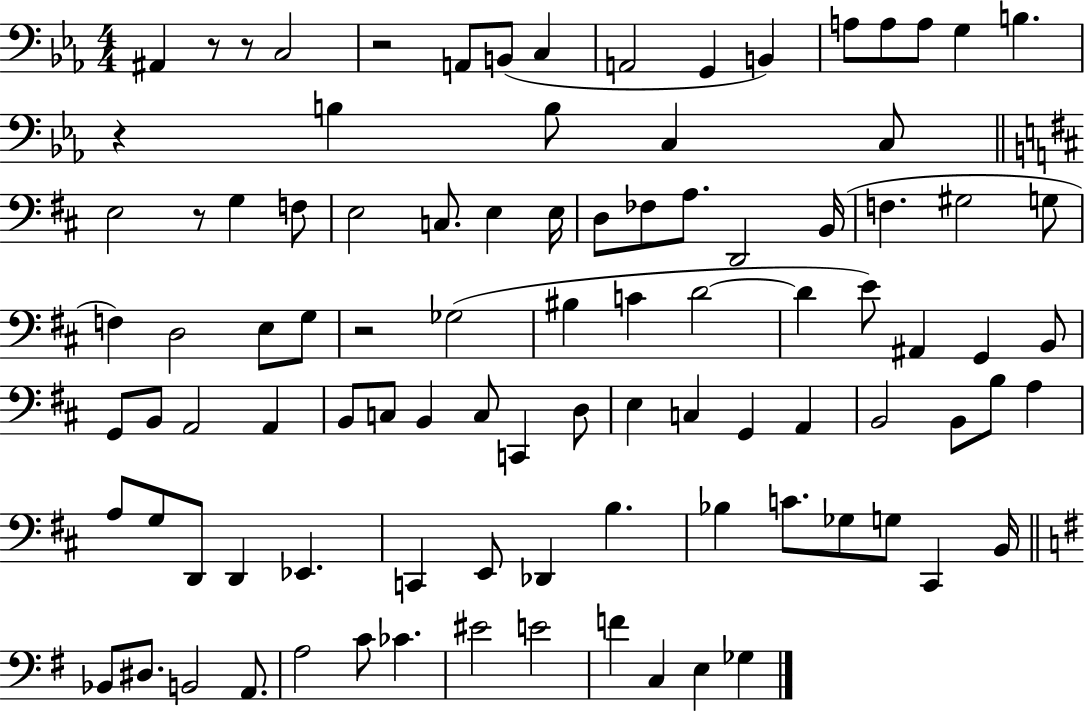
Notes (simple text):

A#2/q R/e R/e C3/h R/h A2/e B2/e C3/q A2/h G2/q B2/q A3/e A3/e A3/e G3/q B3/q. R/q B3/q B3/e C3/q C3/e E3/h R/e G3/q F3/e E3/h C3/e. E3/q E3/s D3/e Fb3/e A3/e. D2/h B2/s F3/q. G#3/h G3/e F3/q D3/h E3/e G3/e R/h Gb3/h B#3/q C4/q D4/h D4/q E4/e A#2/q G2/q B2/e G2/e B2/e A2/h A2/q B2/e C3/e B2/q C3/e C2/q D3/e E3/q C3/q G2/q A2/q B2/h B2/e B3/e A3/q A3/e G3/e D2/e D2/q Eb2/q. C2/q E2/e Db2/q B3/q. Bb3/q C4/e. Gb3/e G3/e C#2/q B2/s Bb2/e D#3/e. B2/h A2/e. A3/h C4/e Cb4/q. E#4/h E4/h F4/q C3/q E3/q Gb3/q